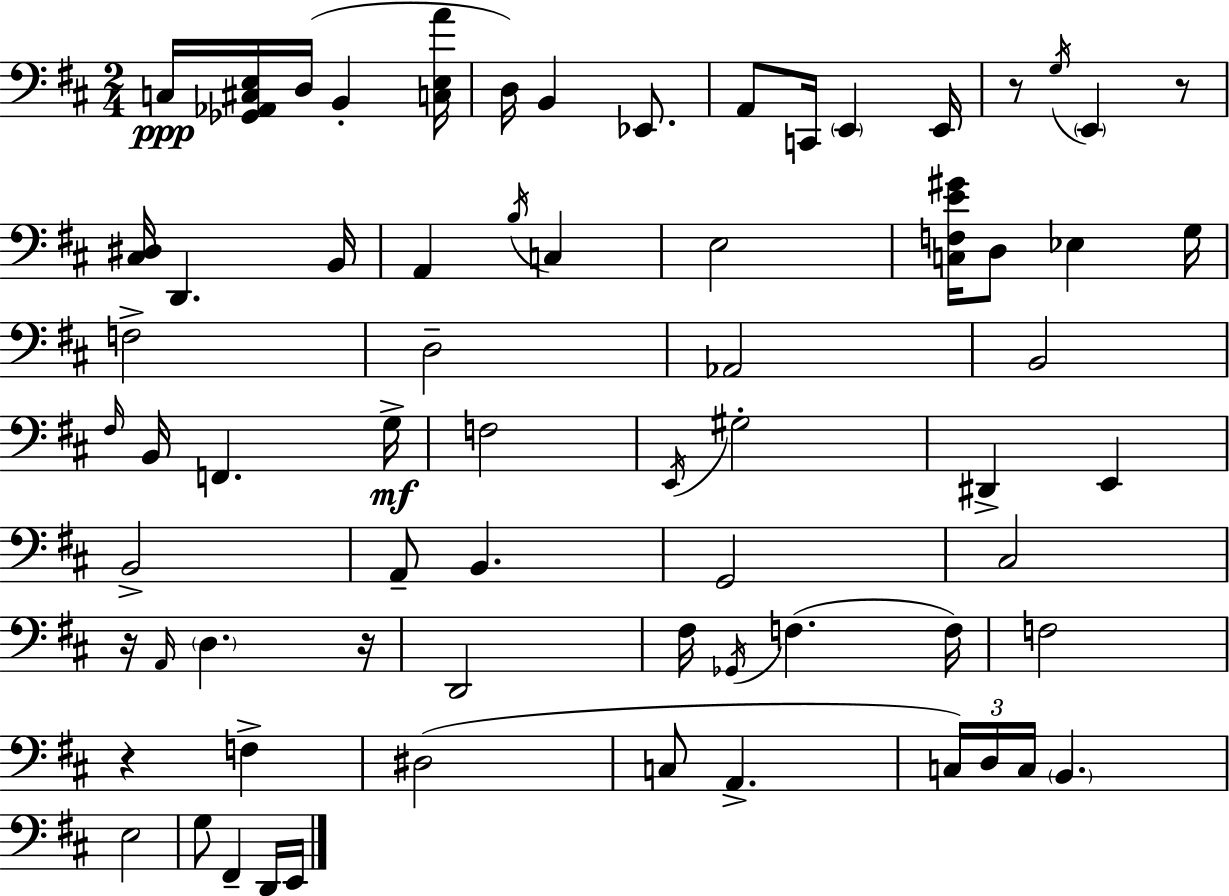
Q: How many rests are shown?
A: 5